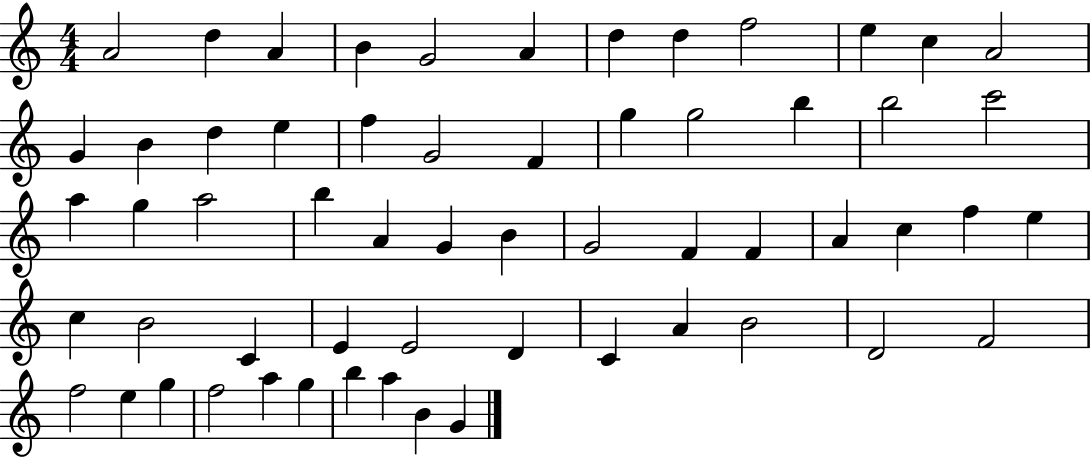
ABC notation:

X:1
T:
M:4/4
L:1/8
K:C
A4 d2 A2 | B2 G4 A2 | d2 d2 f4 | e2 c2 A4 |
G2 B2 d2 e2 | f2 G4 F2 | g2 g4 b2 | b4 c'4 |
a2 g2 a4 | b2 A2 G2 B2 | G4 F2 F2 | A2 c2 f2 e2 |
c2 B4 C2 | E2 E4 D2 | C2 A2 B4 | D4 F4 |
f4 e2 g2 | f4 a2 g2 | b2 a2 B2 G2 |]